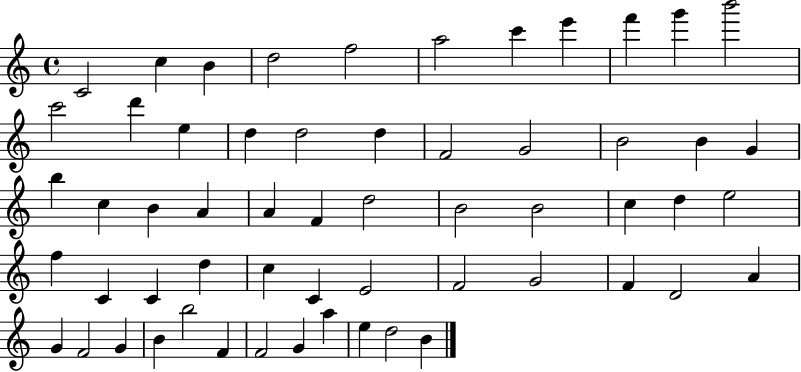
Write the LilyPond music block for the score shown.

{
  \clef treble
  \time 4/4
  \defaultTimeSignature
  \key c \major
  c'2 c''4 b'4 | d''2 f''2 | a''2 c'''4 e'''4 | f'''4 g'''4 b'''2 | \break c'''2 d'''4 e''4 | d''4 d''2 d''4 | f'2 g'2 | b'2 b'4 g'4 | \break b''4 c''4 b'4 a'4 | a'4 f'4 d''2 | b'2 b'2 | c''4 d''4 e''2 | \break f''4 c'4 c'4 d''4 | c''4 c'4 e'2 | f'2 g'2 | f'4 d'2 a'4 | \break g'4 f'2 g'4 | b'4 b''2 f'4 | f'2 g'4 a''4 | e''4 d''2 b'4 | \break \bar "|."
}